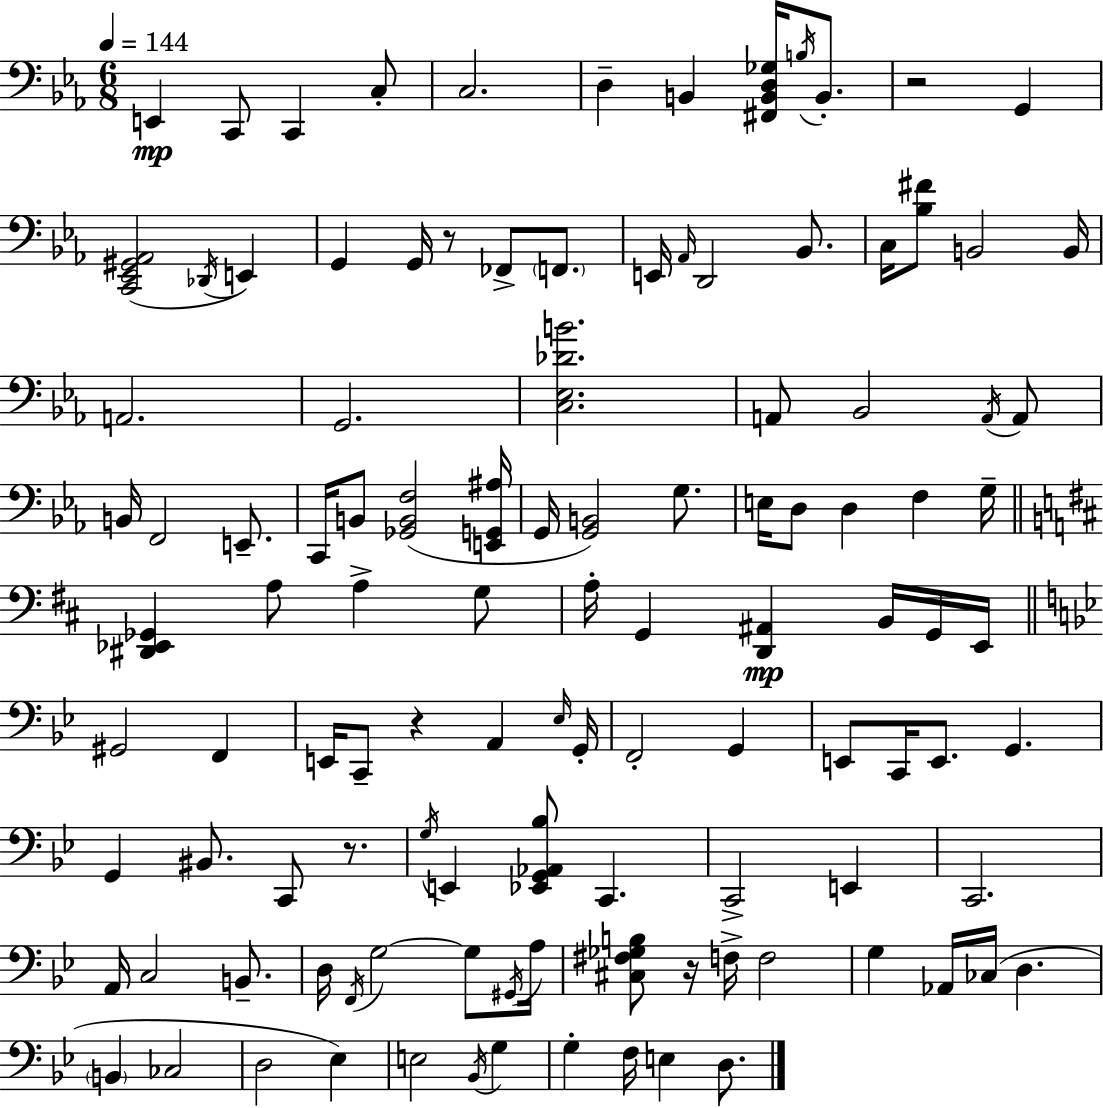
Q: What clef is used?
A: bass